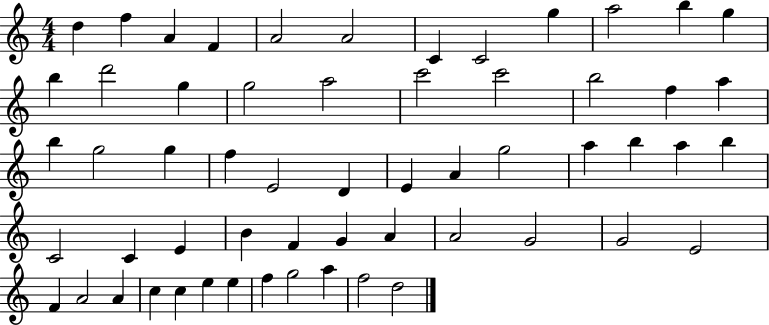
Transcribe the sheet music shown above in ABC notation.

X:1
T:
M:4/4
L:1/8
K:C
d2 f2 A2 F2 | A4 A4 | C2 C4 g2 | a4 b2 g2 |
b2 d'4 g2 | g4 a4 | c'4 c'4 | b4 f2 a2 |
b2 g4 g2 | f2 E4 D2 | E2 A2 g4 | a2 b2 a2 b2 |
C4 C2 E2 | B2 F2 G2 A2 | A4 G4 | G4 E4 |
F2 A4 A2 | c2 c2 e2 e2 | f2 g4 a2 | f4 d4 |]